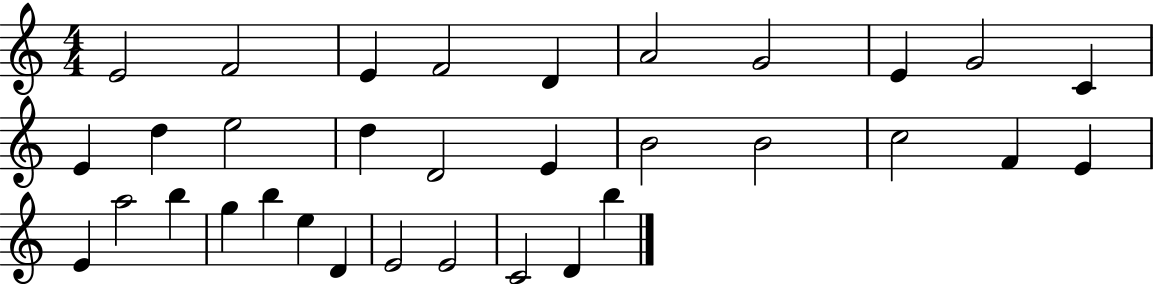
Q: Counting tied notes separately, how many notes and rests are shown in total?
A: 33